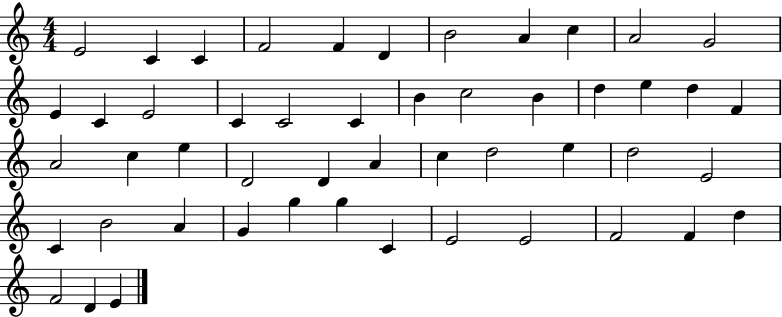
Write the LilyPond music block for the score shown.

{
  \clef treble
  \numericTimeSignature
  \time 4/4
  \key c \major
  e'2 c'4 c'4 | f'2 f'4 d'4 | b'2 a'4 c''4 | a'2 g'2 | \break e'4 c'4 e'2 | c'4 c'2 c'4 | b'4 c''2 b'4 | d''4 e''4 d''4 f'4 | \break a'2 c''4 e''4 | d'2 d'4 a'4 | c''4 d''2 e''4 | d''2 e'2 | \break c'4 b'2 a'4 | g'4 g''4 g''4 c'4 | e'2 e'2 | f'2 f'4 d''4 | \break f'2 d'4 e'4 | \bar "|."
}